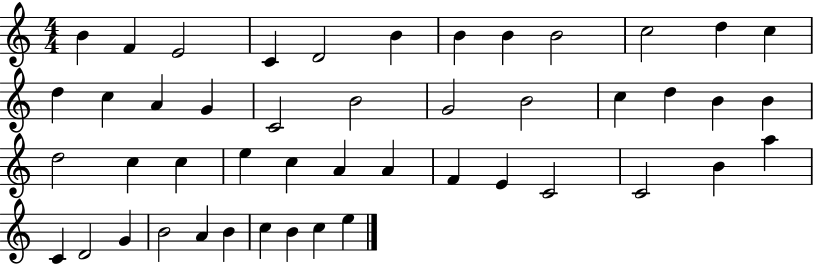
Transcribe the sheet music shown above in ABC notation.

X:1
T:
M:4/4
L:1/8
K:C
B2 F2 E4 | C2 D4 B2 | B2 B2 B4 | c4 d2 c2 |
d2 c2 A2 G2 | C4 B4 | G4 B4 | c2 d2 B2 B2 |
d4 c2 c2 | e2 c2 A2 A2 | F2 E2 C4 | C4 B2 a2 |
C2 D4 G2 | B4 A2 B2 | c2 B2 c2 e2 |]